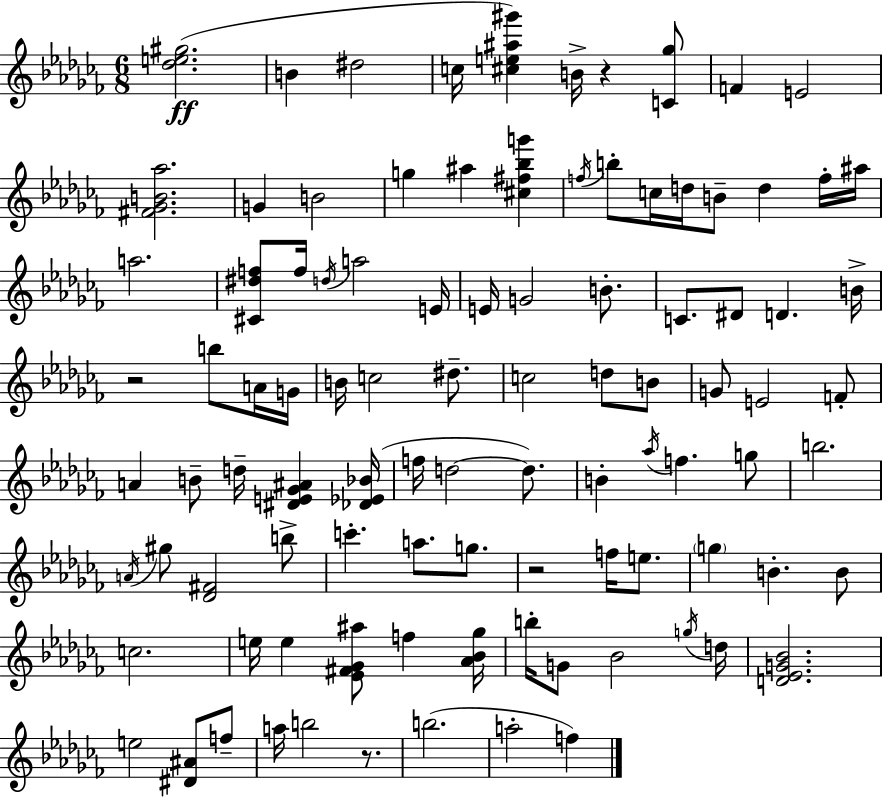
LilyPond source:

{
  \clef treble
  \numericTimeSignature
  \time 6/8
  \key aes \minor
  <des'' e'' gis''>2.(\ff | b'4 dis''2 | c''16 <cis'' e'' ais'' gis'''>4) b'16-> r4 <c' ges''>8 | f'4 e'2 | \break <fis' ges' b' aes''>2. | g'4 b'2 | g''4 ais''4 <cis'' fis'' bes'' g'''>4 | \acciaccatura { f''16 } b''8-. c''16 d''16 b'8-- d''4 f''16-. ais''16 | \break a''2. | <cis' dis'' f''>8 f''16 \acciaccatura { d''16 } a''2 e'16 | e'16 g'2 b'8.-. | c'8. dis'8 d'4. b'16-> | \break r2 b''8 a'16 g'16 | b'16 c''2 dis''8.-- | c''2 d''8 b'8 | g'8 e'2 f'8-. | \break a'4 b'8-- d''16-- <dis' e' ges' ais'>4 <des' ees' bes'>16( | f''16 d''2~ d''8.) | b'4-. \acciaccatura { aes''16 } f''4. g''8 | b''2. | \break \acciaccatura { a'16 } gis''8 <des' fis'>2 b''8-> | c'''4.-. a''8. g''8. | r2 f''16 e''8. | \parenthesize g''4 b'4.-. b'8 | \break c''2. | e''16 e''4 <ees' fis' ges' ais''>8 f''4 <aes' bes' ges''>16 | b''16-. g'8 bes'2 \acciaccatura { g''16 } d''16 | <d' ees' g' bes'>2. | \break e''2 <dis' ais'>8 f''8-- | a''16 b''2 r8. | b''2.( | a''2-. f''4) | \break \bar "|."
}